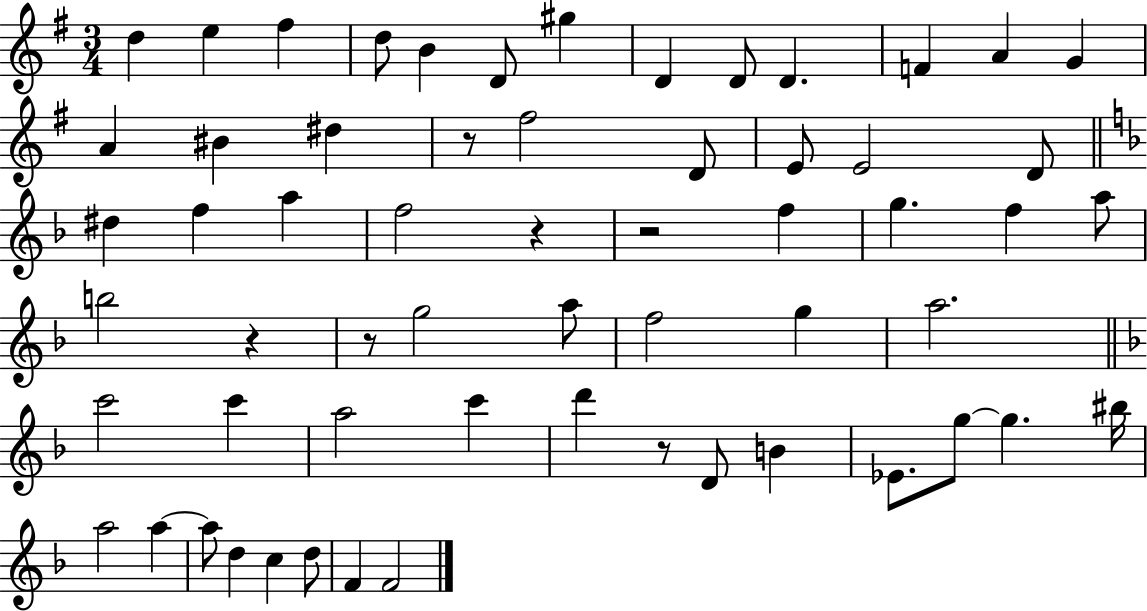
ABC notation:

X:1
T:
M:3/4
L:1/8
K:G
d2 e2 f2 | d B2 D ^g2 | D2 D D3 | =F2 A2 G2 |
A2 ^B2 ^d2 | z f4 D | E E4 D ||
K:F
^d2 f2 a2 | f4 z2 | z4 f2 | g3 f2 a |
=b4 z2 | z g4 a | f4 g2 | a6 ||
K:F
c'4 c'2 | a4 c'2 | d'2 z D =B2 | _E3/2 g- g3 ^b/2 |
a4 a2- | a d2 c2 d | F2 F4 |]